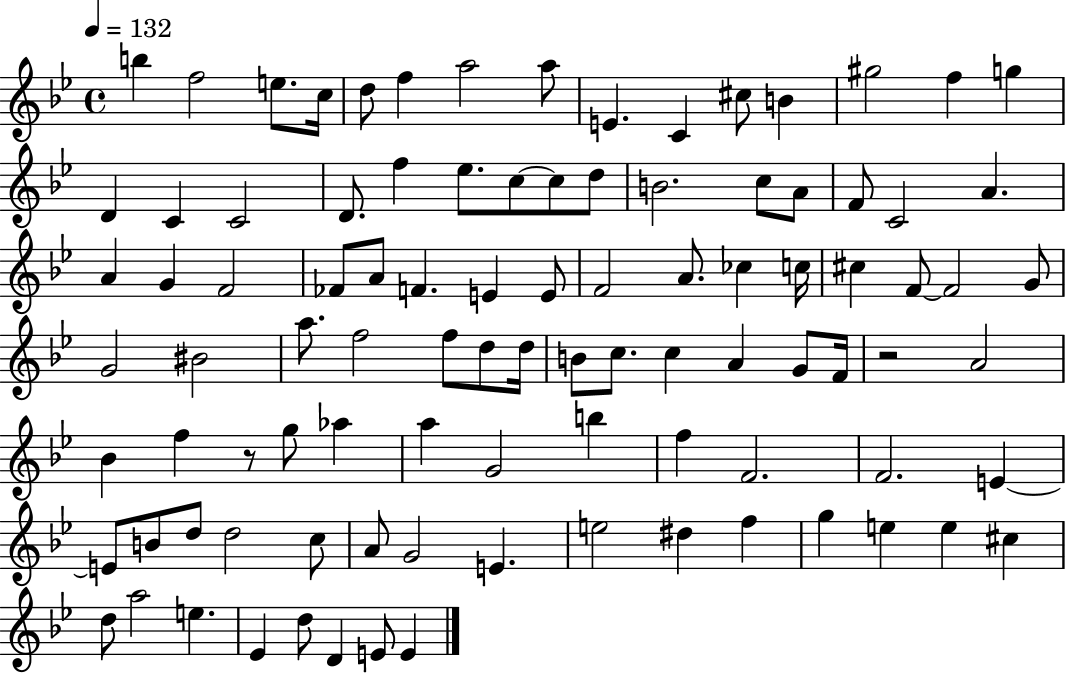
X:1
T:
M:C
L:1/8
Q:1/4=132
K:Bb
=b2 f4 =e3/2 c/2 | d f2 a4 a | =E3 C2 ^c =B2 | ^g4 f2 =g2 |
D2 C2 C4 | D3/2 f2 e3/2 c- c d | =B6 c A | F C4 A3 |
A2 G2 F4 | _F A =F3 =E2 =E | F4 A3/2 _c2 =c/2 | ^c2 F- F4 G |
G4 ^B4 | a3/2 f4 f d d/2 | =B c3/2 c2 A2 G F/2 | z4 A4 |
B2 f2 z g _a2 | a2 G4 =b2 | f2 F6 | F6 =E2- |
=E =B d d4 c | A G4 =E3 | =e4 ^d2 f2 | g2 =e2 =e2 ^c2 |
d a4 =e3 | E2 d D2 =E =E2 |]